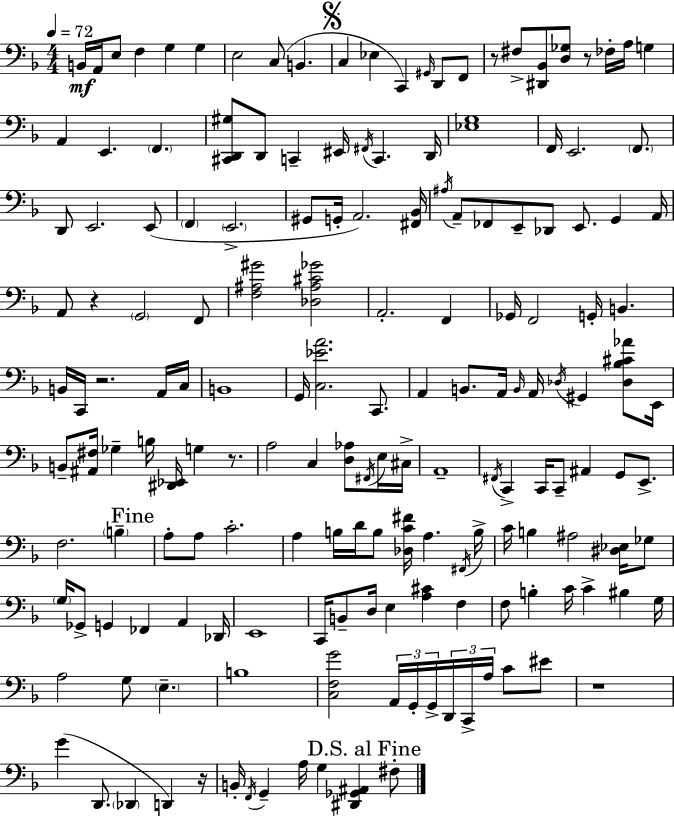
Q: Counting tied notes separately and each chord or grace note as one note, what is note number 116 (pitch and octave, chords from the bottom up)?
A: A#3